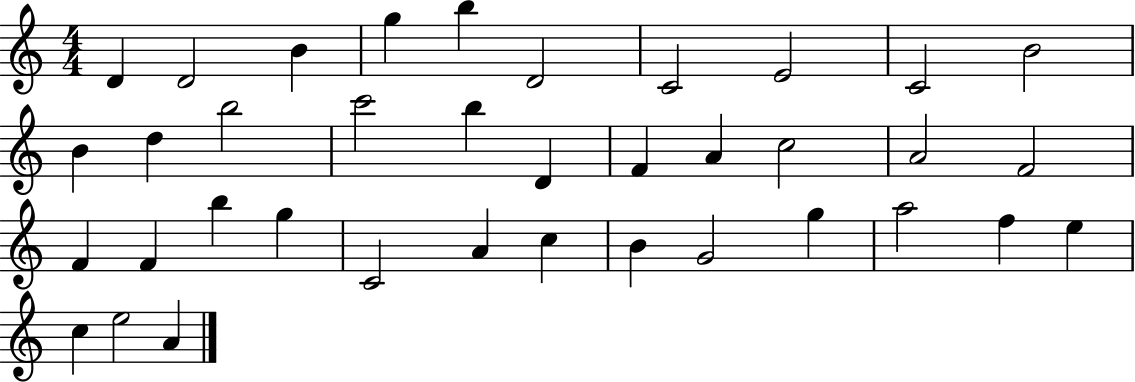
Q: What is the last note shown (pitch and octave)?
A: A4